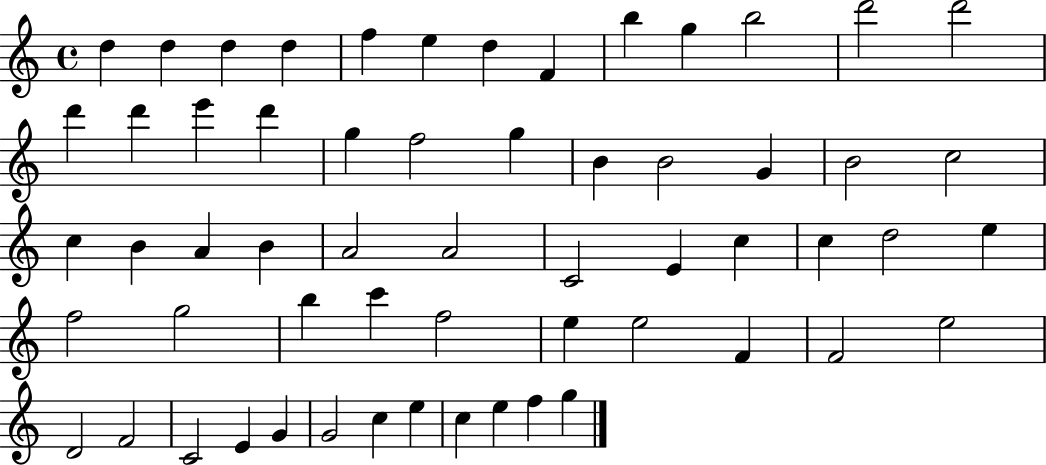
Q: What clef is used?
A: treble